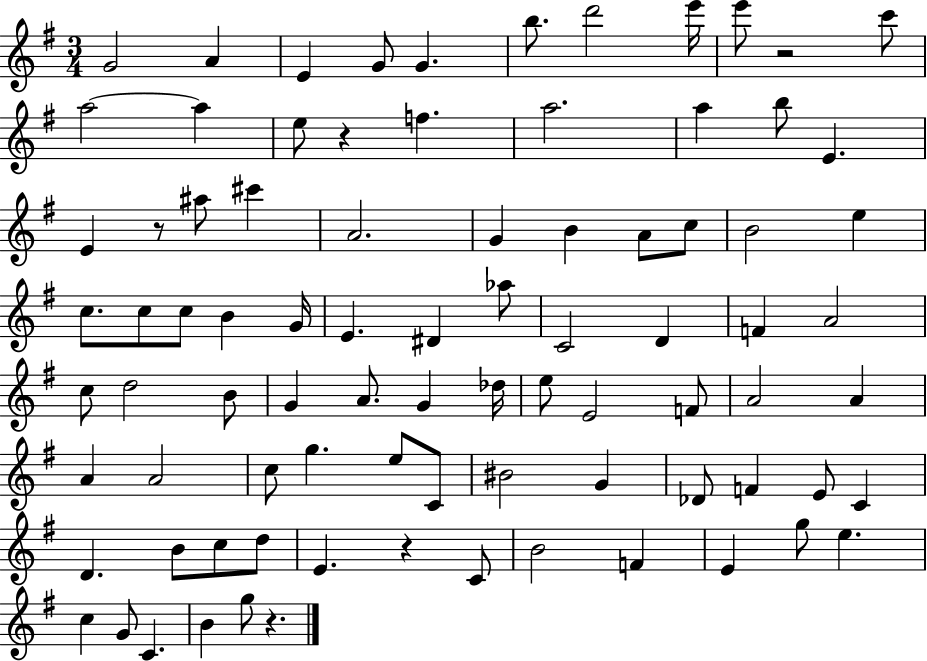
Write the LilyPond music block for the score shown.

{
  \clef treble
  \numericTimeSignature
  \time 3/4
  \key g \major
  g'2 a'4 | e'4 g'8 g'4. | b''8. d'''2 e'''16 | e'''8 r2 c'''8 | \break a''2~ a''4 | e''8 r4 f''4. | a''2. | a''4 b''8 e'4. | \break e'4 r8 ais''8 cis'''4 | a'2. | g'4 b'4 a'8 c''8 | b'2 e''4 | \break c''8. c''8 c''8 b'4 g'16 | e'4. dis'4 aes''8 | c'2 d'4 | f'4 a'2 | \break c''8 d''2 b'8 | g'4 a'8. g'4 des''16 | e''8 e'2 f'8 | a'2 a'4 | \break a'4 a'2 | c''8 g''4. e''8 c'8 | bis'2 g'4 | des'8 f'4 e'8 c'4 | \break d'4. b'8 c''8 d''8 | e'4. r4 c'8 | b'2 f'4 | e'4 g''8 e''4. | \break c''4 g'8 c'4. | b'4 g''8 r4. | \bar "|."
}